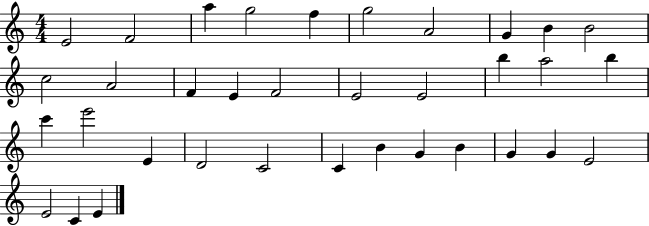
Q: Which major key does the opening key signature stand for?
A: C major